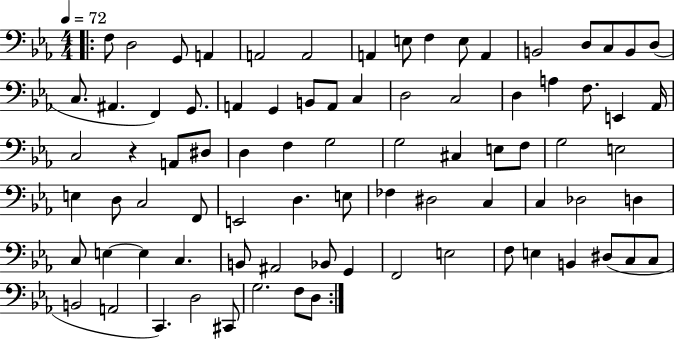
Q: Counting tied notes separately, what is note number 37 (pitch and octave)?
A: F3